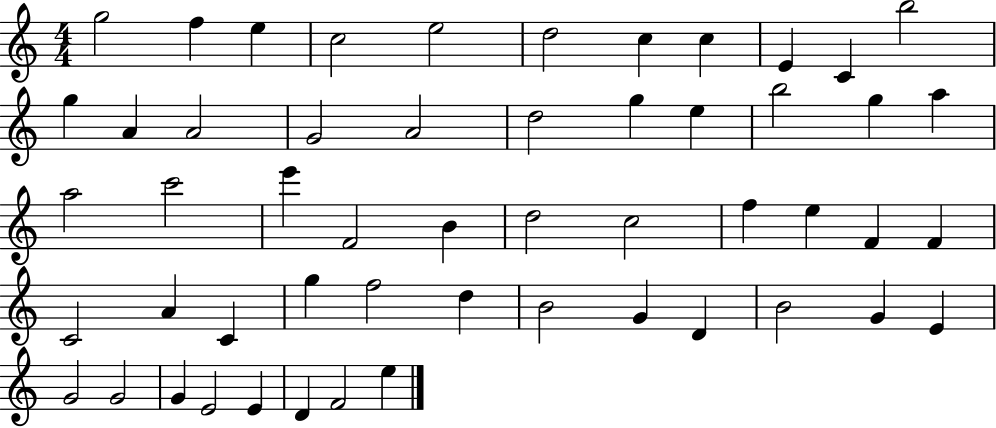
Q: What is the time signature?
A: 4/4